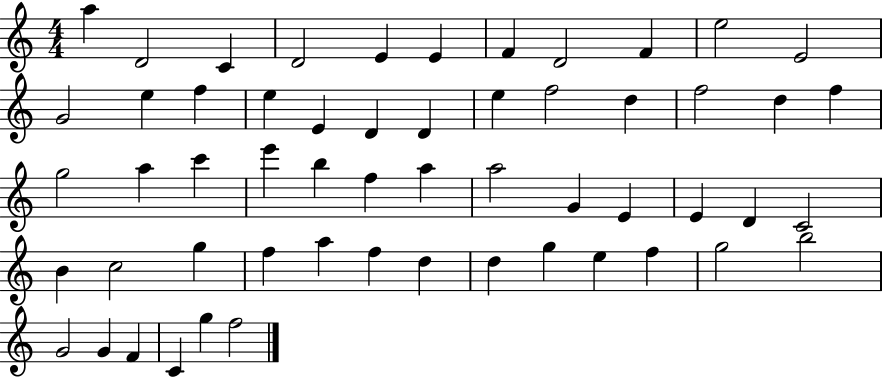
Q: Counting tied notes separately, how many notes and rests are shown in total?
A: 56